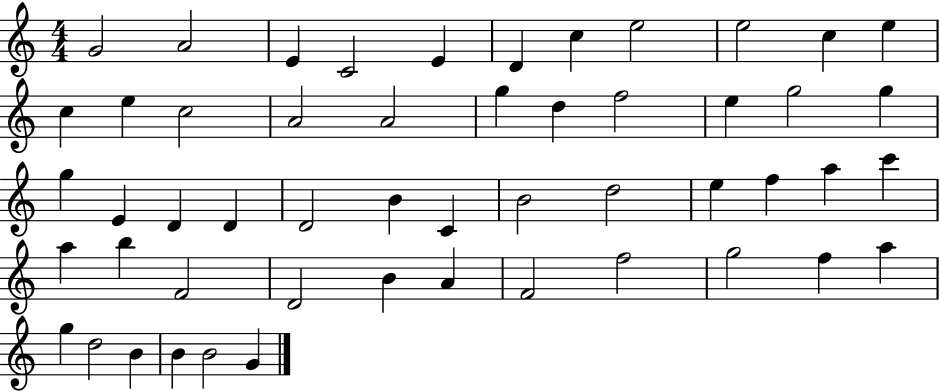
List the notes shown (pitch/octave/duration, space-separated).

G4/h A4/h E4/q C4/h E4/q D4/q C5/q E5/h E5/h C5/q E5/q C5/q E5/q C5/h A4/h A4/h G5/q D5/q F5/h E5/q G5/h G5/q G5/q E4/q D4/q D4/q D4/h B4/q C4/q B4/h D5/h E5/q F5/q A5/q C6/q A5/q B5/q F4/h D4/h B4/q A4/q F4/h F5/h G5/h F5/q A5/q G5/q D5/h B4/q B4/q B4/h G4/q